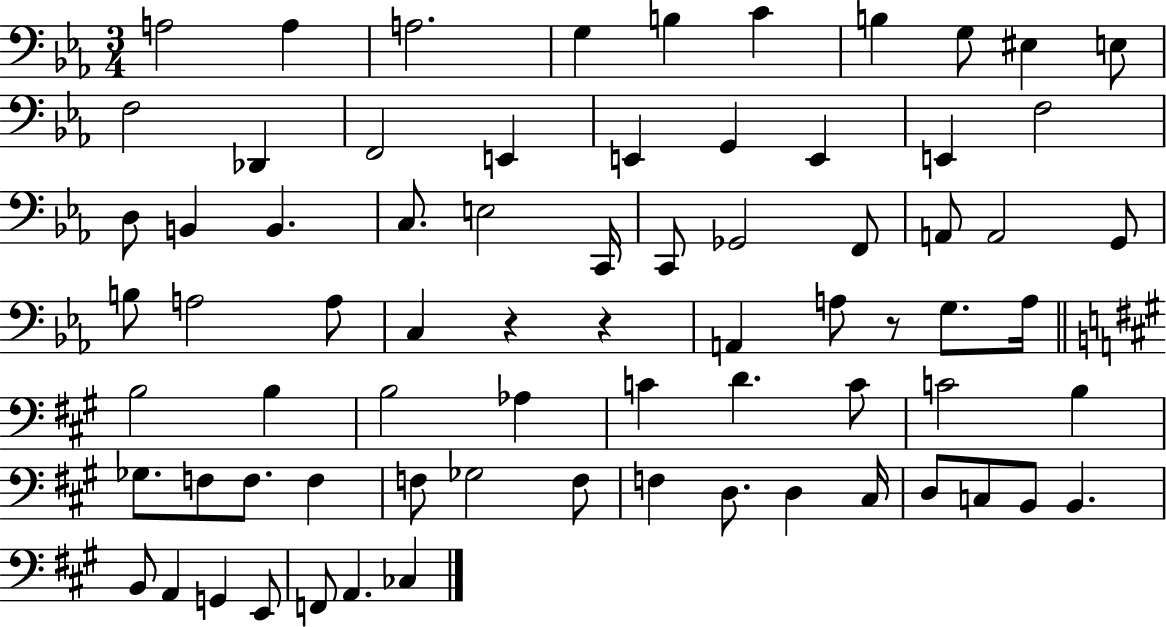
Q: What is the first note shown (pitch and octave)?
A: A3